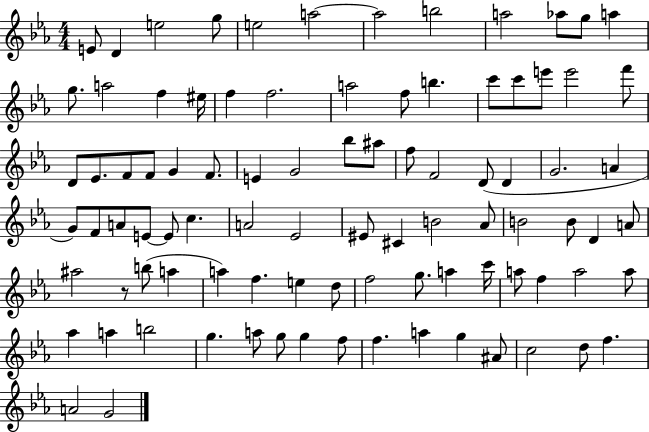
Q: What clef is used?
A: treble